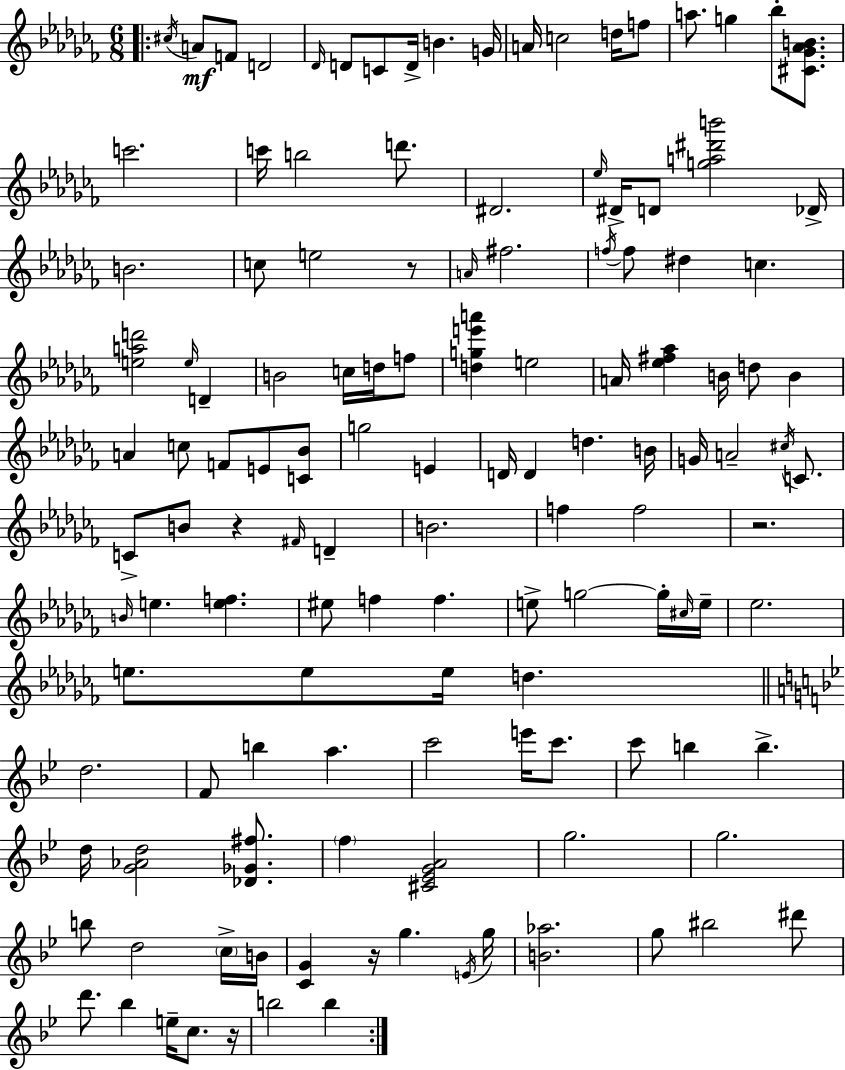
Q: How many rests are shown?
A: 5